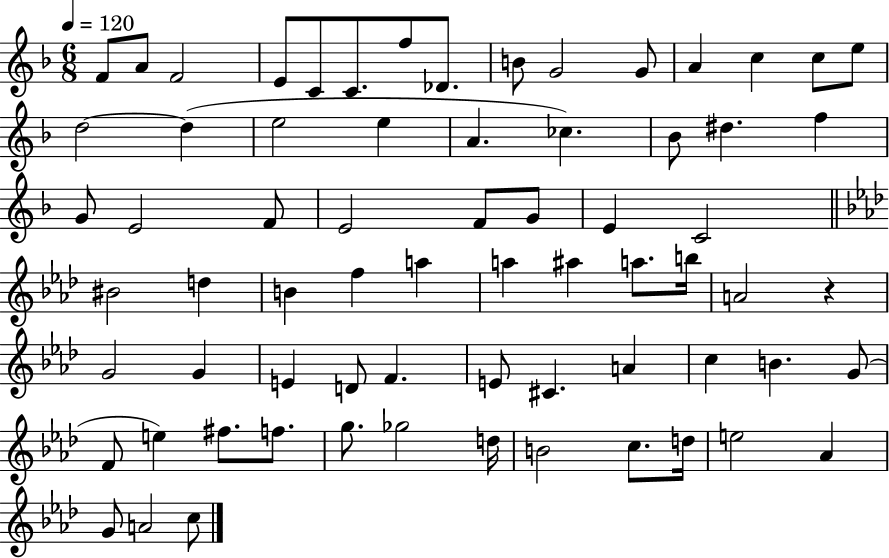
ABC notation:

X:1
T:
M:6/8
L:1/8
Q:1/4=120
K:F
F A F4 | E C C3/2 f _D3/2 | =B G4 G | A2 c2 c e |
d4- (d2 | e4 e2 | A3 _c3) | B ^d3 f2 |
G E4 F | E4 F G | E2 C4 ||
K:Ab
^B4 =d2 | =B2 f2 =a2 | =a2 ^a2 =a3/2 =b/2 | =A4 z2 |
G4 G2 | =E2 =D F3 | =E ^C3 =A2 | c2 =B3 (G |
F =e2) ^f3/2 =f3/2 | g3/2 _g4 =d/2 | =B4 c3/2 =d/2 | =e4 A2 |
G =A4 c |]